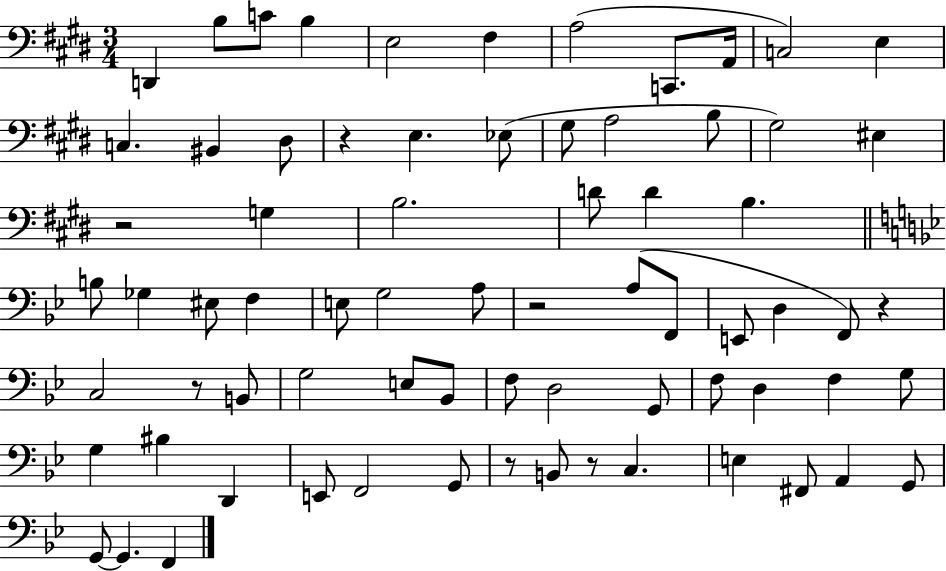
D2/q B3/e C4/e B3/q E3/h F#3/q A3/h C2/e. A2/s C3/h E3/q C3/q. B#2/q D#3/e R/q E3/q. Eb3/e G#3/e A3/h B3/e G#3/h E#3/q R/h G3/q B3/h. D4/e D4/q B3/q. B3/e Gb3/q E#3/e F3/q E3/e G3/h A3/e R/h A3/e F2/e E2/e D3/q F2/e R/q C3/h R/e B2/e G3/h E3/e Bb2/e F3/e D3/h G2/e F3/e D3/q F3/q G3/e G3/q B#3/q D2/q E2/e F2/h G2/e R/e B2/e R/e C3/q. E3/q F#2/e A2/q G2/e G2/e G2/q. F2/q